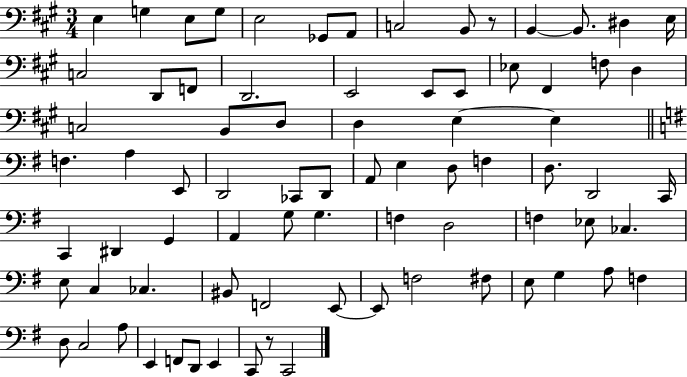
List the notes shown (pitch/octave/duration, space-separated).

E3/q G3/q E3/e G3/e E3/h Gb2/e A2/e C3/h B2/e R/e B2/q B2/e. D#3/q E3/s C3/h D2/e F2/e D2/h. E2/h E2/e E2/e Eb3/e F#2/q F3/e D3/q C3/h B2/e D3/e D3/q E3/q E3/q F3/q. A3/q E2/e D2/h Cb2/e D2/e A2/e E3/q D3/e F3/q D3/e. D2/h C2/s C2/q D#2/q G2/q A2/q G3/e G3/q. F3/q D3/h F3/q Eb3/e Cb3/q. E3/e C3/q Cb3/q. B#2/e F2/h E2/e E2/e F3/h F#3/e E3/e G3/q A3/e F3/q D3/e C3/h A3/e E2/q F2/e D2/e E2/q C2/e R/e C2/h